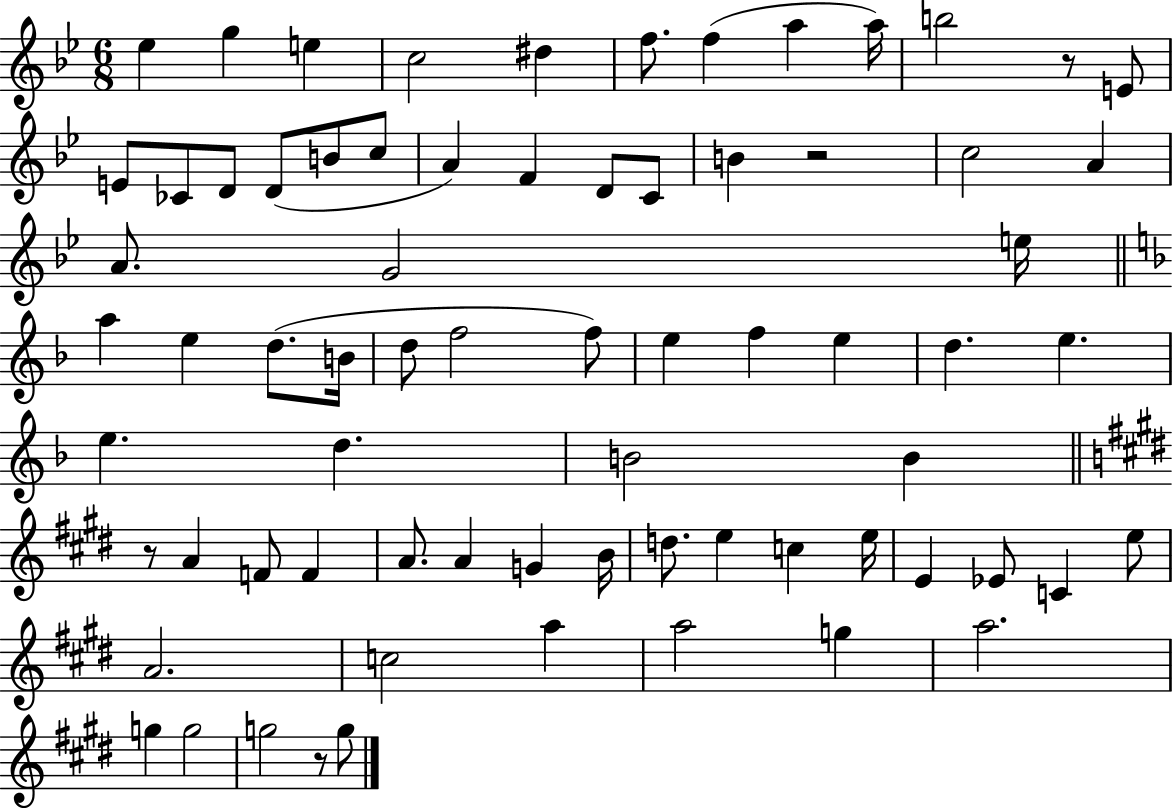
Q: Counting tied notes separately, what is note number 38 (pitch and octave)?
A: D5